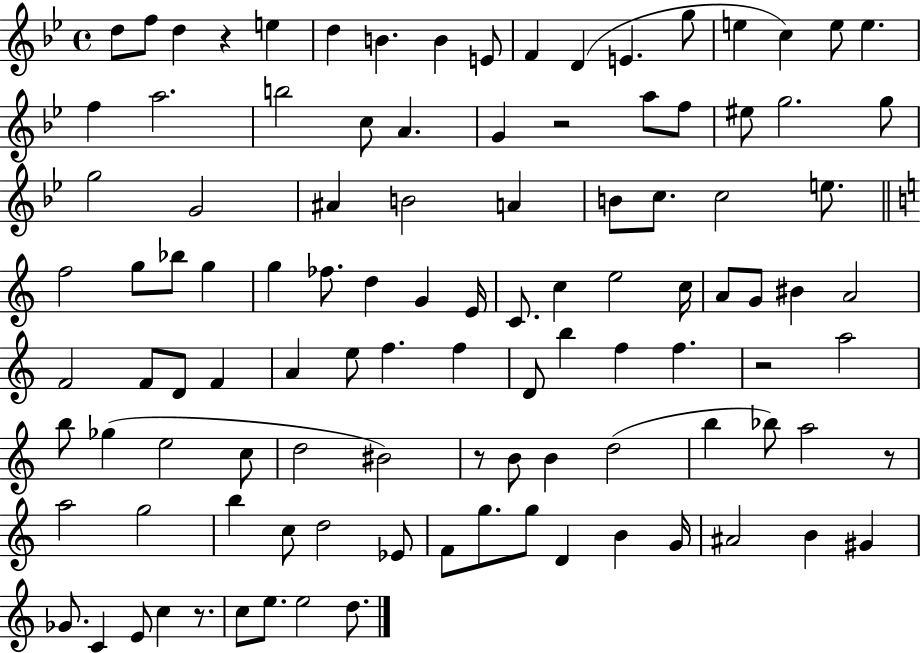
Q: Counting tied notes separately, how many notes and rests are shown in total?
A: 107